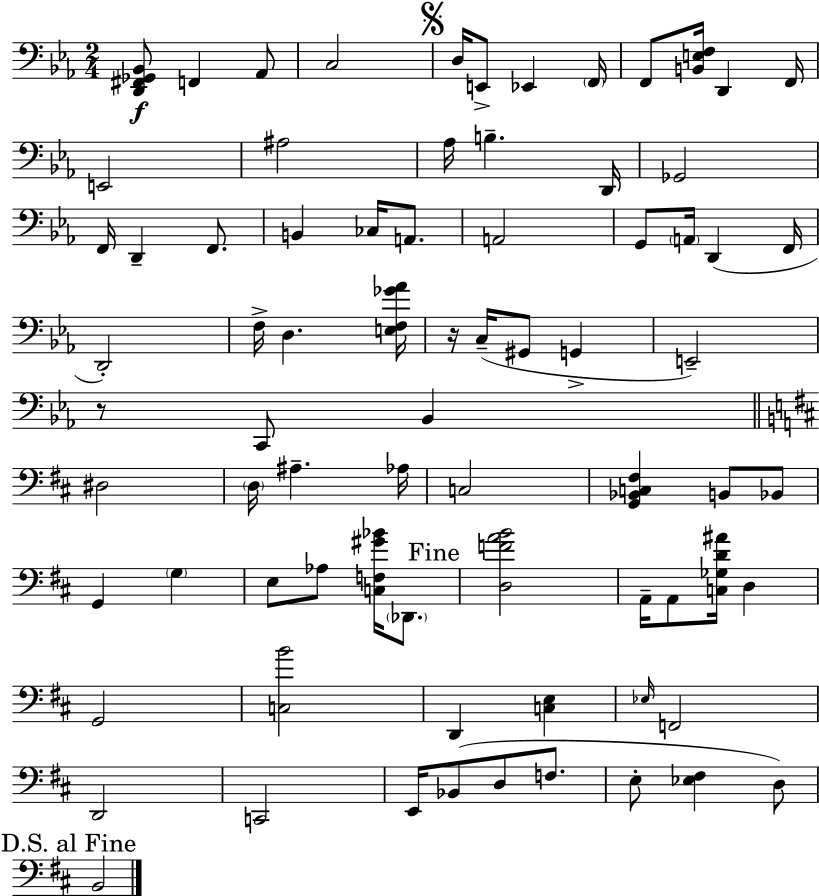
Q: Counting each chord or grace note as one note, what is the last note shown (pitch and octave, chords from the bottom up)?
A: B2